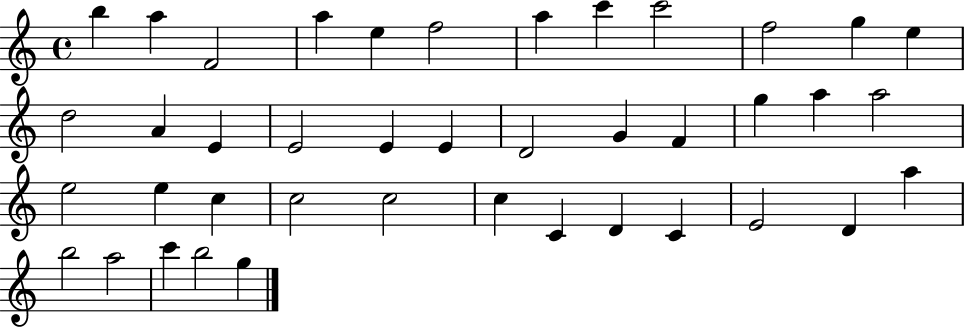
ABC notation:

X:1
T:
M:C
L:1/8
K:C
b2 a2 F4 | a2 e2 f4 | a2 c'2 c'4 | f4 g2 e2 |
d4 A2 E2 | E4 E2 E2 | D4 G2 F2 | g2 a2 a4 |
e4 e2 c2 | c4 c4 | c2 C2 D2 C2 | E4 D2 a2 |
b4 a4 | c'2 b4 g2 |]